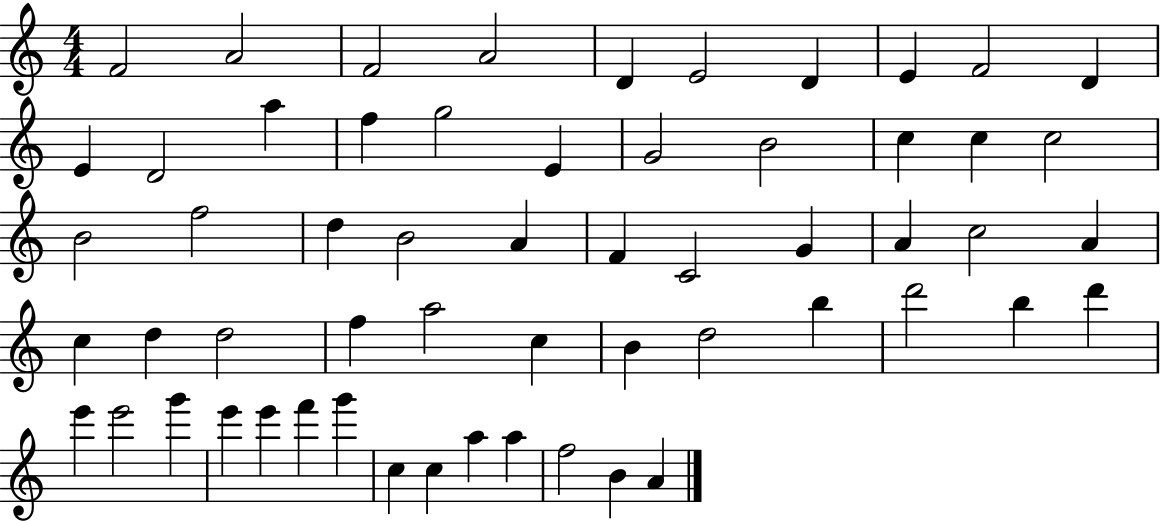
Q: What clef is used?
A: treble